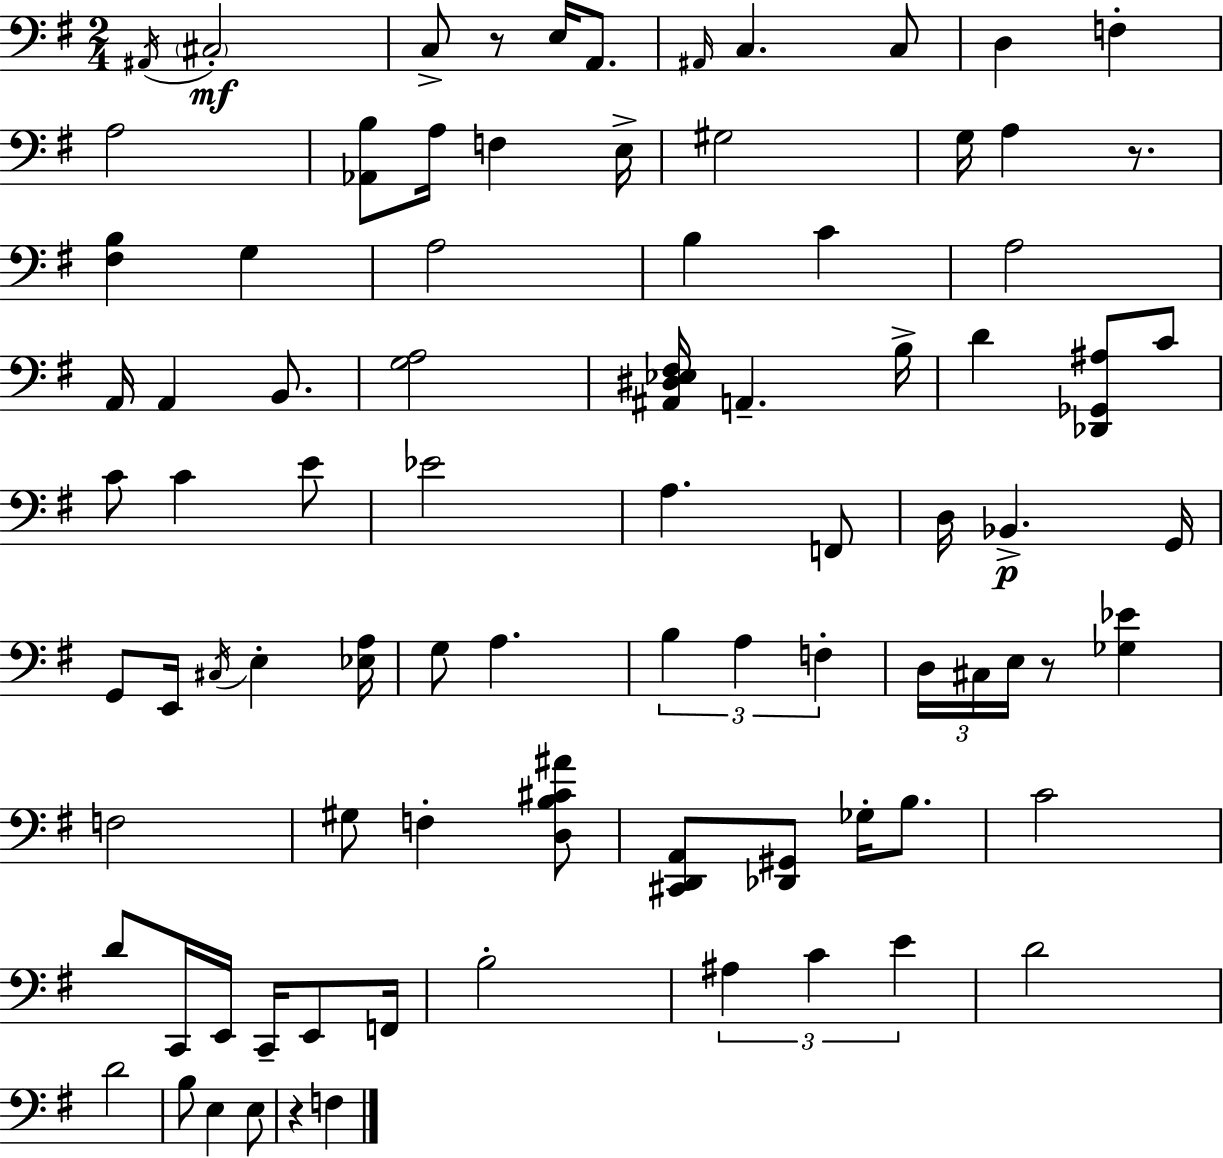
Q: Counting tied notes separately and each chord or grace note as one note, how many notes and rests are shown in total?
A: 86